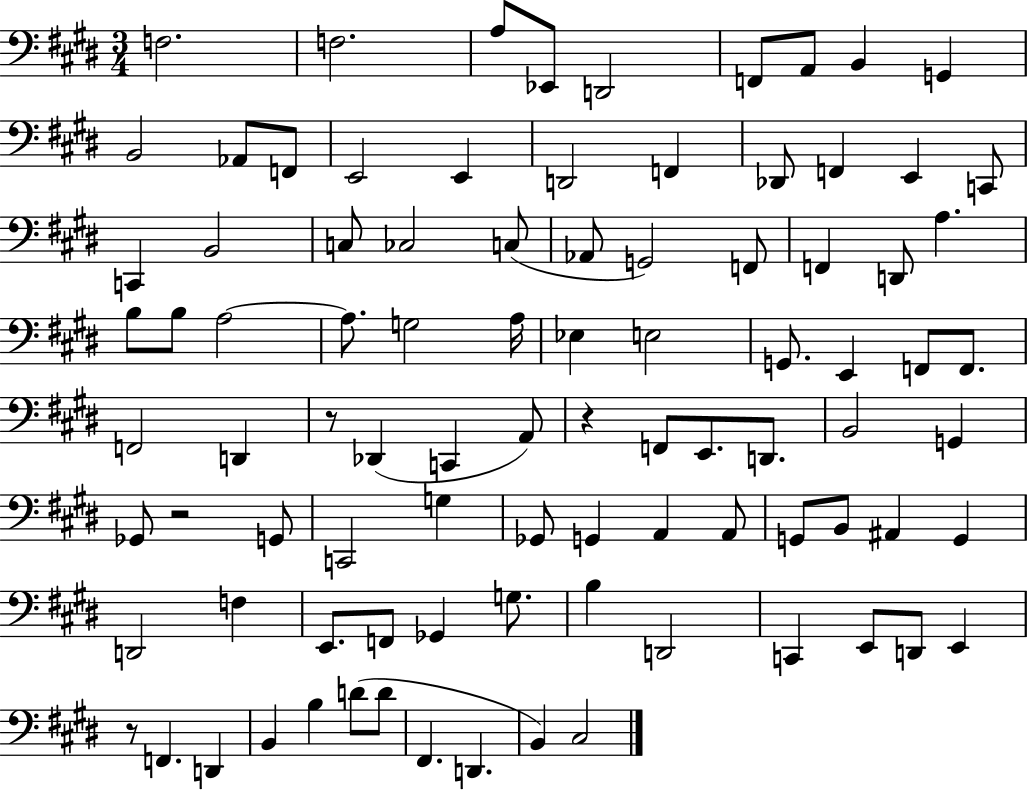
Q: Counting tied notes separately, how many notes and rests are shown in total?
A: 91